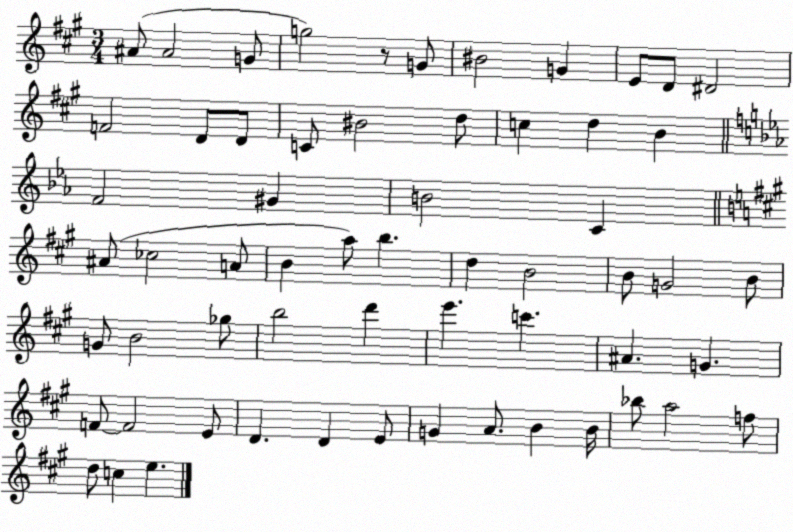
X:1
T:
M:3/4
L:1/8
K:A
(^A ^A4 =G | =g4) z =G | ^B4 =G2 | E D ^D4 |
=F4 D D | =C ^B4 d | =c2 d2 B2 ||
K:Eb
F4 ^G2 | =B4 C2 ||
K:A
(^A _c4 =A | B2 a) b3 | d2 B4 | B =G4 B |
=G B4 _g | b4 d'2 | e'3 =c'3 | ^A3 =G3 |
=F- =F4 E | D3 D2 E | =G2 A3/2 B2 B/2 | _b a4 =f |
d =c2 e3 |]